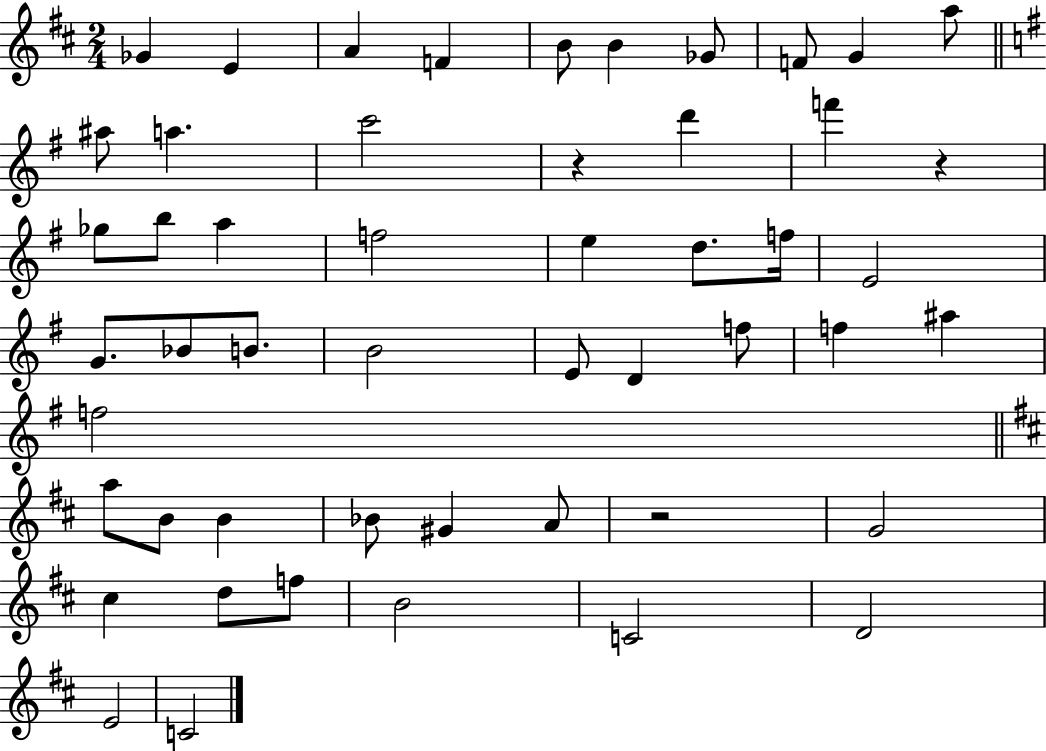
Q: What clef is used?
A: treble